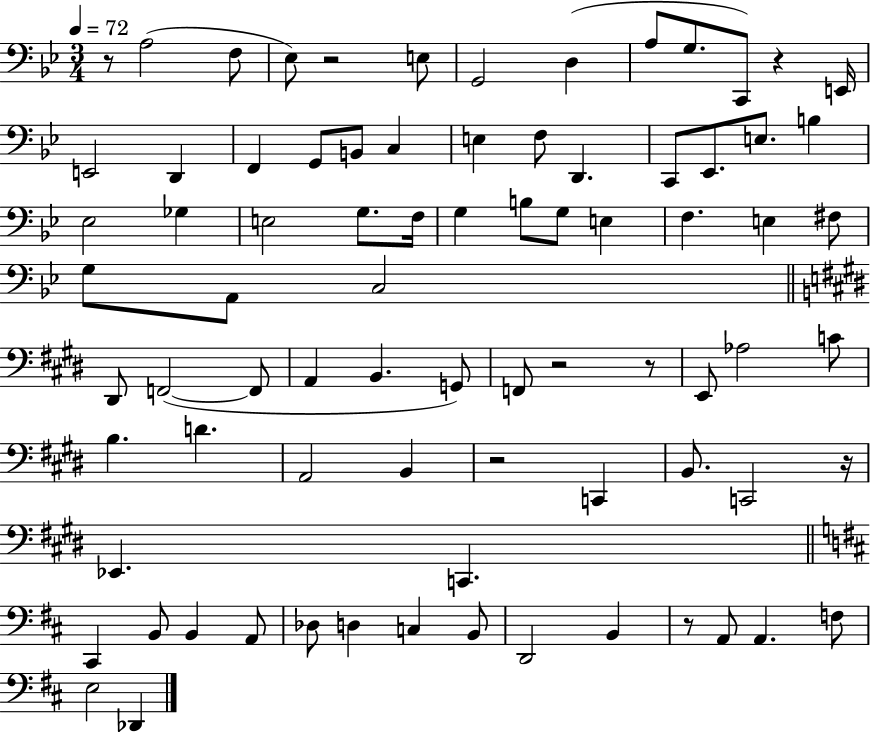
{
  \clef bass
  \numericTimeSignature
  \time 3/4
  \key bes \major
  \tempo 4 = 72
  r8 a2( f8 | ees8) r2 e8 | g,2 d4( | a8 g8. c,8) r4 e,16 | \break e,2 d,4 | f,4 g,8 b,8 c4 | e4 f8 d,4. | c,8 ees,8. e8. b4 | \break ees2 ges4 | e2 g8. f16 | g4 b8 g8 e4 | f4. e4 fis8 | \break g8 a,8 c2 | \bar "||" \break \key e \major dis,8 f,2~( f,8 | a,4 b,4. g,8) | f,8 r2 r8 | e,8 aes2 c'8 | \break b4. d'4. | a,2 b,4 | r2 c,4 | b,8. c,2 r16 | \break ees,4. c,4. | \bar "||" \break \key b \minor cis,4 b,8 b,4 a,8 | des8 d4 c4 b,8 | d,2 b,4 | r8 a,8 a,4. f8 | \break e2 des,4 | \bar "|."
}